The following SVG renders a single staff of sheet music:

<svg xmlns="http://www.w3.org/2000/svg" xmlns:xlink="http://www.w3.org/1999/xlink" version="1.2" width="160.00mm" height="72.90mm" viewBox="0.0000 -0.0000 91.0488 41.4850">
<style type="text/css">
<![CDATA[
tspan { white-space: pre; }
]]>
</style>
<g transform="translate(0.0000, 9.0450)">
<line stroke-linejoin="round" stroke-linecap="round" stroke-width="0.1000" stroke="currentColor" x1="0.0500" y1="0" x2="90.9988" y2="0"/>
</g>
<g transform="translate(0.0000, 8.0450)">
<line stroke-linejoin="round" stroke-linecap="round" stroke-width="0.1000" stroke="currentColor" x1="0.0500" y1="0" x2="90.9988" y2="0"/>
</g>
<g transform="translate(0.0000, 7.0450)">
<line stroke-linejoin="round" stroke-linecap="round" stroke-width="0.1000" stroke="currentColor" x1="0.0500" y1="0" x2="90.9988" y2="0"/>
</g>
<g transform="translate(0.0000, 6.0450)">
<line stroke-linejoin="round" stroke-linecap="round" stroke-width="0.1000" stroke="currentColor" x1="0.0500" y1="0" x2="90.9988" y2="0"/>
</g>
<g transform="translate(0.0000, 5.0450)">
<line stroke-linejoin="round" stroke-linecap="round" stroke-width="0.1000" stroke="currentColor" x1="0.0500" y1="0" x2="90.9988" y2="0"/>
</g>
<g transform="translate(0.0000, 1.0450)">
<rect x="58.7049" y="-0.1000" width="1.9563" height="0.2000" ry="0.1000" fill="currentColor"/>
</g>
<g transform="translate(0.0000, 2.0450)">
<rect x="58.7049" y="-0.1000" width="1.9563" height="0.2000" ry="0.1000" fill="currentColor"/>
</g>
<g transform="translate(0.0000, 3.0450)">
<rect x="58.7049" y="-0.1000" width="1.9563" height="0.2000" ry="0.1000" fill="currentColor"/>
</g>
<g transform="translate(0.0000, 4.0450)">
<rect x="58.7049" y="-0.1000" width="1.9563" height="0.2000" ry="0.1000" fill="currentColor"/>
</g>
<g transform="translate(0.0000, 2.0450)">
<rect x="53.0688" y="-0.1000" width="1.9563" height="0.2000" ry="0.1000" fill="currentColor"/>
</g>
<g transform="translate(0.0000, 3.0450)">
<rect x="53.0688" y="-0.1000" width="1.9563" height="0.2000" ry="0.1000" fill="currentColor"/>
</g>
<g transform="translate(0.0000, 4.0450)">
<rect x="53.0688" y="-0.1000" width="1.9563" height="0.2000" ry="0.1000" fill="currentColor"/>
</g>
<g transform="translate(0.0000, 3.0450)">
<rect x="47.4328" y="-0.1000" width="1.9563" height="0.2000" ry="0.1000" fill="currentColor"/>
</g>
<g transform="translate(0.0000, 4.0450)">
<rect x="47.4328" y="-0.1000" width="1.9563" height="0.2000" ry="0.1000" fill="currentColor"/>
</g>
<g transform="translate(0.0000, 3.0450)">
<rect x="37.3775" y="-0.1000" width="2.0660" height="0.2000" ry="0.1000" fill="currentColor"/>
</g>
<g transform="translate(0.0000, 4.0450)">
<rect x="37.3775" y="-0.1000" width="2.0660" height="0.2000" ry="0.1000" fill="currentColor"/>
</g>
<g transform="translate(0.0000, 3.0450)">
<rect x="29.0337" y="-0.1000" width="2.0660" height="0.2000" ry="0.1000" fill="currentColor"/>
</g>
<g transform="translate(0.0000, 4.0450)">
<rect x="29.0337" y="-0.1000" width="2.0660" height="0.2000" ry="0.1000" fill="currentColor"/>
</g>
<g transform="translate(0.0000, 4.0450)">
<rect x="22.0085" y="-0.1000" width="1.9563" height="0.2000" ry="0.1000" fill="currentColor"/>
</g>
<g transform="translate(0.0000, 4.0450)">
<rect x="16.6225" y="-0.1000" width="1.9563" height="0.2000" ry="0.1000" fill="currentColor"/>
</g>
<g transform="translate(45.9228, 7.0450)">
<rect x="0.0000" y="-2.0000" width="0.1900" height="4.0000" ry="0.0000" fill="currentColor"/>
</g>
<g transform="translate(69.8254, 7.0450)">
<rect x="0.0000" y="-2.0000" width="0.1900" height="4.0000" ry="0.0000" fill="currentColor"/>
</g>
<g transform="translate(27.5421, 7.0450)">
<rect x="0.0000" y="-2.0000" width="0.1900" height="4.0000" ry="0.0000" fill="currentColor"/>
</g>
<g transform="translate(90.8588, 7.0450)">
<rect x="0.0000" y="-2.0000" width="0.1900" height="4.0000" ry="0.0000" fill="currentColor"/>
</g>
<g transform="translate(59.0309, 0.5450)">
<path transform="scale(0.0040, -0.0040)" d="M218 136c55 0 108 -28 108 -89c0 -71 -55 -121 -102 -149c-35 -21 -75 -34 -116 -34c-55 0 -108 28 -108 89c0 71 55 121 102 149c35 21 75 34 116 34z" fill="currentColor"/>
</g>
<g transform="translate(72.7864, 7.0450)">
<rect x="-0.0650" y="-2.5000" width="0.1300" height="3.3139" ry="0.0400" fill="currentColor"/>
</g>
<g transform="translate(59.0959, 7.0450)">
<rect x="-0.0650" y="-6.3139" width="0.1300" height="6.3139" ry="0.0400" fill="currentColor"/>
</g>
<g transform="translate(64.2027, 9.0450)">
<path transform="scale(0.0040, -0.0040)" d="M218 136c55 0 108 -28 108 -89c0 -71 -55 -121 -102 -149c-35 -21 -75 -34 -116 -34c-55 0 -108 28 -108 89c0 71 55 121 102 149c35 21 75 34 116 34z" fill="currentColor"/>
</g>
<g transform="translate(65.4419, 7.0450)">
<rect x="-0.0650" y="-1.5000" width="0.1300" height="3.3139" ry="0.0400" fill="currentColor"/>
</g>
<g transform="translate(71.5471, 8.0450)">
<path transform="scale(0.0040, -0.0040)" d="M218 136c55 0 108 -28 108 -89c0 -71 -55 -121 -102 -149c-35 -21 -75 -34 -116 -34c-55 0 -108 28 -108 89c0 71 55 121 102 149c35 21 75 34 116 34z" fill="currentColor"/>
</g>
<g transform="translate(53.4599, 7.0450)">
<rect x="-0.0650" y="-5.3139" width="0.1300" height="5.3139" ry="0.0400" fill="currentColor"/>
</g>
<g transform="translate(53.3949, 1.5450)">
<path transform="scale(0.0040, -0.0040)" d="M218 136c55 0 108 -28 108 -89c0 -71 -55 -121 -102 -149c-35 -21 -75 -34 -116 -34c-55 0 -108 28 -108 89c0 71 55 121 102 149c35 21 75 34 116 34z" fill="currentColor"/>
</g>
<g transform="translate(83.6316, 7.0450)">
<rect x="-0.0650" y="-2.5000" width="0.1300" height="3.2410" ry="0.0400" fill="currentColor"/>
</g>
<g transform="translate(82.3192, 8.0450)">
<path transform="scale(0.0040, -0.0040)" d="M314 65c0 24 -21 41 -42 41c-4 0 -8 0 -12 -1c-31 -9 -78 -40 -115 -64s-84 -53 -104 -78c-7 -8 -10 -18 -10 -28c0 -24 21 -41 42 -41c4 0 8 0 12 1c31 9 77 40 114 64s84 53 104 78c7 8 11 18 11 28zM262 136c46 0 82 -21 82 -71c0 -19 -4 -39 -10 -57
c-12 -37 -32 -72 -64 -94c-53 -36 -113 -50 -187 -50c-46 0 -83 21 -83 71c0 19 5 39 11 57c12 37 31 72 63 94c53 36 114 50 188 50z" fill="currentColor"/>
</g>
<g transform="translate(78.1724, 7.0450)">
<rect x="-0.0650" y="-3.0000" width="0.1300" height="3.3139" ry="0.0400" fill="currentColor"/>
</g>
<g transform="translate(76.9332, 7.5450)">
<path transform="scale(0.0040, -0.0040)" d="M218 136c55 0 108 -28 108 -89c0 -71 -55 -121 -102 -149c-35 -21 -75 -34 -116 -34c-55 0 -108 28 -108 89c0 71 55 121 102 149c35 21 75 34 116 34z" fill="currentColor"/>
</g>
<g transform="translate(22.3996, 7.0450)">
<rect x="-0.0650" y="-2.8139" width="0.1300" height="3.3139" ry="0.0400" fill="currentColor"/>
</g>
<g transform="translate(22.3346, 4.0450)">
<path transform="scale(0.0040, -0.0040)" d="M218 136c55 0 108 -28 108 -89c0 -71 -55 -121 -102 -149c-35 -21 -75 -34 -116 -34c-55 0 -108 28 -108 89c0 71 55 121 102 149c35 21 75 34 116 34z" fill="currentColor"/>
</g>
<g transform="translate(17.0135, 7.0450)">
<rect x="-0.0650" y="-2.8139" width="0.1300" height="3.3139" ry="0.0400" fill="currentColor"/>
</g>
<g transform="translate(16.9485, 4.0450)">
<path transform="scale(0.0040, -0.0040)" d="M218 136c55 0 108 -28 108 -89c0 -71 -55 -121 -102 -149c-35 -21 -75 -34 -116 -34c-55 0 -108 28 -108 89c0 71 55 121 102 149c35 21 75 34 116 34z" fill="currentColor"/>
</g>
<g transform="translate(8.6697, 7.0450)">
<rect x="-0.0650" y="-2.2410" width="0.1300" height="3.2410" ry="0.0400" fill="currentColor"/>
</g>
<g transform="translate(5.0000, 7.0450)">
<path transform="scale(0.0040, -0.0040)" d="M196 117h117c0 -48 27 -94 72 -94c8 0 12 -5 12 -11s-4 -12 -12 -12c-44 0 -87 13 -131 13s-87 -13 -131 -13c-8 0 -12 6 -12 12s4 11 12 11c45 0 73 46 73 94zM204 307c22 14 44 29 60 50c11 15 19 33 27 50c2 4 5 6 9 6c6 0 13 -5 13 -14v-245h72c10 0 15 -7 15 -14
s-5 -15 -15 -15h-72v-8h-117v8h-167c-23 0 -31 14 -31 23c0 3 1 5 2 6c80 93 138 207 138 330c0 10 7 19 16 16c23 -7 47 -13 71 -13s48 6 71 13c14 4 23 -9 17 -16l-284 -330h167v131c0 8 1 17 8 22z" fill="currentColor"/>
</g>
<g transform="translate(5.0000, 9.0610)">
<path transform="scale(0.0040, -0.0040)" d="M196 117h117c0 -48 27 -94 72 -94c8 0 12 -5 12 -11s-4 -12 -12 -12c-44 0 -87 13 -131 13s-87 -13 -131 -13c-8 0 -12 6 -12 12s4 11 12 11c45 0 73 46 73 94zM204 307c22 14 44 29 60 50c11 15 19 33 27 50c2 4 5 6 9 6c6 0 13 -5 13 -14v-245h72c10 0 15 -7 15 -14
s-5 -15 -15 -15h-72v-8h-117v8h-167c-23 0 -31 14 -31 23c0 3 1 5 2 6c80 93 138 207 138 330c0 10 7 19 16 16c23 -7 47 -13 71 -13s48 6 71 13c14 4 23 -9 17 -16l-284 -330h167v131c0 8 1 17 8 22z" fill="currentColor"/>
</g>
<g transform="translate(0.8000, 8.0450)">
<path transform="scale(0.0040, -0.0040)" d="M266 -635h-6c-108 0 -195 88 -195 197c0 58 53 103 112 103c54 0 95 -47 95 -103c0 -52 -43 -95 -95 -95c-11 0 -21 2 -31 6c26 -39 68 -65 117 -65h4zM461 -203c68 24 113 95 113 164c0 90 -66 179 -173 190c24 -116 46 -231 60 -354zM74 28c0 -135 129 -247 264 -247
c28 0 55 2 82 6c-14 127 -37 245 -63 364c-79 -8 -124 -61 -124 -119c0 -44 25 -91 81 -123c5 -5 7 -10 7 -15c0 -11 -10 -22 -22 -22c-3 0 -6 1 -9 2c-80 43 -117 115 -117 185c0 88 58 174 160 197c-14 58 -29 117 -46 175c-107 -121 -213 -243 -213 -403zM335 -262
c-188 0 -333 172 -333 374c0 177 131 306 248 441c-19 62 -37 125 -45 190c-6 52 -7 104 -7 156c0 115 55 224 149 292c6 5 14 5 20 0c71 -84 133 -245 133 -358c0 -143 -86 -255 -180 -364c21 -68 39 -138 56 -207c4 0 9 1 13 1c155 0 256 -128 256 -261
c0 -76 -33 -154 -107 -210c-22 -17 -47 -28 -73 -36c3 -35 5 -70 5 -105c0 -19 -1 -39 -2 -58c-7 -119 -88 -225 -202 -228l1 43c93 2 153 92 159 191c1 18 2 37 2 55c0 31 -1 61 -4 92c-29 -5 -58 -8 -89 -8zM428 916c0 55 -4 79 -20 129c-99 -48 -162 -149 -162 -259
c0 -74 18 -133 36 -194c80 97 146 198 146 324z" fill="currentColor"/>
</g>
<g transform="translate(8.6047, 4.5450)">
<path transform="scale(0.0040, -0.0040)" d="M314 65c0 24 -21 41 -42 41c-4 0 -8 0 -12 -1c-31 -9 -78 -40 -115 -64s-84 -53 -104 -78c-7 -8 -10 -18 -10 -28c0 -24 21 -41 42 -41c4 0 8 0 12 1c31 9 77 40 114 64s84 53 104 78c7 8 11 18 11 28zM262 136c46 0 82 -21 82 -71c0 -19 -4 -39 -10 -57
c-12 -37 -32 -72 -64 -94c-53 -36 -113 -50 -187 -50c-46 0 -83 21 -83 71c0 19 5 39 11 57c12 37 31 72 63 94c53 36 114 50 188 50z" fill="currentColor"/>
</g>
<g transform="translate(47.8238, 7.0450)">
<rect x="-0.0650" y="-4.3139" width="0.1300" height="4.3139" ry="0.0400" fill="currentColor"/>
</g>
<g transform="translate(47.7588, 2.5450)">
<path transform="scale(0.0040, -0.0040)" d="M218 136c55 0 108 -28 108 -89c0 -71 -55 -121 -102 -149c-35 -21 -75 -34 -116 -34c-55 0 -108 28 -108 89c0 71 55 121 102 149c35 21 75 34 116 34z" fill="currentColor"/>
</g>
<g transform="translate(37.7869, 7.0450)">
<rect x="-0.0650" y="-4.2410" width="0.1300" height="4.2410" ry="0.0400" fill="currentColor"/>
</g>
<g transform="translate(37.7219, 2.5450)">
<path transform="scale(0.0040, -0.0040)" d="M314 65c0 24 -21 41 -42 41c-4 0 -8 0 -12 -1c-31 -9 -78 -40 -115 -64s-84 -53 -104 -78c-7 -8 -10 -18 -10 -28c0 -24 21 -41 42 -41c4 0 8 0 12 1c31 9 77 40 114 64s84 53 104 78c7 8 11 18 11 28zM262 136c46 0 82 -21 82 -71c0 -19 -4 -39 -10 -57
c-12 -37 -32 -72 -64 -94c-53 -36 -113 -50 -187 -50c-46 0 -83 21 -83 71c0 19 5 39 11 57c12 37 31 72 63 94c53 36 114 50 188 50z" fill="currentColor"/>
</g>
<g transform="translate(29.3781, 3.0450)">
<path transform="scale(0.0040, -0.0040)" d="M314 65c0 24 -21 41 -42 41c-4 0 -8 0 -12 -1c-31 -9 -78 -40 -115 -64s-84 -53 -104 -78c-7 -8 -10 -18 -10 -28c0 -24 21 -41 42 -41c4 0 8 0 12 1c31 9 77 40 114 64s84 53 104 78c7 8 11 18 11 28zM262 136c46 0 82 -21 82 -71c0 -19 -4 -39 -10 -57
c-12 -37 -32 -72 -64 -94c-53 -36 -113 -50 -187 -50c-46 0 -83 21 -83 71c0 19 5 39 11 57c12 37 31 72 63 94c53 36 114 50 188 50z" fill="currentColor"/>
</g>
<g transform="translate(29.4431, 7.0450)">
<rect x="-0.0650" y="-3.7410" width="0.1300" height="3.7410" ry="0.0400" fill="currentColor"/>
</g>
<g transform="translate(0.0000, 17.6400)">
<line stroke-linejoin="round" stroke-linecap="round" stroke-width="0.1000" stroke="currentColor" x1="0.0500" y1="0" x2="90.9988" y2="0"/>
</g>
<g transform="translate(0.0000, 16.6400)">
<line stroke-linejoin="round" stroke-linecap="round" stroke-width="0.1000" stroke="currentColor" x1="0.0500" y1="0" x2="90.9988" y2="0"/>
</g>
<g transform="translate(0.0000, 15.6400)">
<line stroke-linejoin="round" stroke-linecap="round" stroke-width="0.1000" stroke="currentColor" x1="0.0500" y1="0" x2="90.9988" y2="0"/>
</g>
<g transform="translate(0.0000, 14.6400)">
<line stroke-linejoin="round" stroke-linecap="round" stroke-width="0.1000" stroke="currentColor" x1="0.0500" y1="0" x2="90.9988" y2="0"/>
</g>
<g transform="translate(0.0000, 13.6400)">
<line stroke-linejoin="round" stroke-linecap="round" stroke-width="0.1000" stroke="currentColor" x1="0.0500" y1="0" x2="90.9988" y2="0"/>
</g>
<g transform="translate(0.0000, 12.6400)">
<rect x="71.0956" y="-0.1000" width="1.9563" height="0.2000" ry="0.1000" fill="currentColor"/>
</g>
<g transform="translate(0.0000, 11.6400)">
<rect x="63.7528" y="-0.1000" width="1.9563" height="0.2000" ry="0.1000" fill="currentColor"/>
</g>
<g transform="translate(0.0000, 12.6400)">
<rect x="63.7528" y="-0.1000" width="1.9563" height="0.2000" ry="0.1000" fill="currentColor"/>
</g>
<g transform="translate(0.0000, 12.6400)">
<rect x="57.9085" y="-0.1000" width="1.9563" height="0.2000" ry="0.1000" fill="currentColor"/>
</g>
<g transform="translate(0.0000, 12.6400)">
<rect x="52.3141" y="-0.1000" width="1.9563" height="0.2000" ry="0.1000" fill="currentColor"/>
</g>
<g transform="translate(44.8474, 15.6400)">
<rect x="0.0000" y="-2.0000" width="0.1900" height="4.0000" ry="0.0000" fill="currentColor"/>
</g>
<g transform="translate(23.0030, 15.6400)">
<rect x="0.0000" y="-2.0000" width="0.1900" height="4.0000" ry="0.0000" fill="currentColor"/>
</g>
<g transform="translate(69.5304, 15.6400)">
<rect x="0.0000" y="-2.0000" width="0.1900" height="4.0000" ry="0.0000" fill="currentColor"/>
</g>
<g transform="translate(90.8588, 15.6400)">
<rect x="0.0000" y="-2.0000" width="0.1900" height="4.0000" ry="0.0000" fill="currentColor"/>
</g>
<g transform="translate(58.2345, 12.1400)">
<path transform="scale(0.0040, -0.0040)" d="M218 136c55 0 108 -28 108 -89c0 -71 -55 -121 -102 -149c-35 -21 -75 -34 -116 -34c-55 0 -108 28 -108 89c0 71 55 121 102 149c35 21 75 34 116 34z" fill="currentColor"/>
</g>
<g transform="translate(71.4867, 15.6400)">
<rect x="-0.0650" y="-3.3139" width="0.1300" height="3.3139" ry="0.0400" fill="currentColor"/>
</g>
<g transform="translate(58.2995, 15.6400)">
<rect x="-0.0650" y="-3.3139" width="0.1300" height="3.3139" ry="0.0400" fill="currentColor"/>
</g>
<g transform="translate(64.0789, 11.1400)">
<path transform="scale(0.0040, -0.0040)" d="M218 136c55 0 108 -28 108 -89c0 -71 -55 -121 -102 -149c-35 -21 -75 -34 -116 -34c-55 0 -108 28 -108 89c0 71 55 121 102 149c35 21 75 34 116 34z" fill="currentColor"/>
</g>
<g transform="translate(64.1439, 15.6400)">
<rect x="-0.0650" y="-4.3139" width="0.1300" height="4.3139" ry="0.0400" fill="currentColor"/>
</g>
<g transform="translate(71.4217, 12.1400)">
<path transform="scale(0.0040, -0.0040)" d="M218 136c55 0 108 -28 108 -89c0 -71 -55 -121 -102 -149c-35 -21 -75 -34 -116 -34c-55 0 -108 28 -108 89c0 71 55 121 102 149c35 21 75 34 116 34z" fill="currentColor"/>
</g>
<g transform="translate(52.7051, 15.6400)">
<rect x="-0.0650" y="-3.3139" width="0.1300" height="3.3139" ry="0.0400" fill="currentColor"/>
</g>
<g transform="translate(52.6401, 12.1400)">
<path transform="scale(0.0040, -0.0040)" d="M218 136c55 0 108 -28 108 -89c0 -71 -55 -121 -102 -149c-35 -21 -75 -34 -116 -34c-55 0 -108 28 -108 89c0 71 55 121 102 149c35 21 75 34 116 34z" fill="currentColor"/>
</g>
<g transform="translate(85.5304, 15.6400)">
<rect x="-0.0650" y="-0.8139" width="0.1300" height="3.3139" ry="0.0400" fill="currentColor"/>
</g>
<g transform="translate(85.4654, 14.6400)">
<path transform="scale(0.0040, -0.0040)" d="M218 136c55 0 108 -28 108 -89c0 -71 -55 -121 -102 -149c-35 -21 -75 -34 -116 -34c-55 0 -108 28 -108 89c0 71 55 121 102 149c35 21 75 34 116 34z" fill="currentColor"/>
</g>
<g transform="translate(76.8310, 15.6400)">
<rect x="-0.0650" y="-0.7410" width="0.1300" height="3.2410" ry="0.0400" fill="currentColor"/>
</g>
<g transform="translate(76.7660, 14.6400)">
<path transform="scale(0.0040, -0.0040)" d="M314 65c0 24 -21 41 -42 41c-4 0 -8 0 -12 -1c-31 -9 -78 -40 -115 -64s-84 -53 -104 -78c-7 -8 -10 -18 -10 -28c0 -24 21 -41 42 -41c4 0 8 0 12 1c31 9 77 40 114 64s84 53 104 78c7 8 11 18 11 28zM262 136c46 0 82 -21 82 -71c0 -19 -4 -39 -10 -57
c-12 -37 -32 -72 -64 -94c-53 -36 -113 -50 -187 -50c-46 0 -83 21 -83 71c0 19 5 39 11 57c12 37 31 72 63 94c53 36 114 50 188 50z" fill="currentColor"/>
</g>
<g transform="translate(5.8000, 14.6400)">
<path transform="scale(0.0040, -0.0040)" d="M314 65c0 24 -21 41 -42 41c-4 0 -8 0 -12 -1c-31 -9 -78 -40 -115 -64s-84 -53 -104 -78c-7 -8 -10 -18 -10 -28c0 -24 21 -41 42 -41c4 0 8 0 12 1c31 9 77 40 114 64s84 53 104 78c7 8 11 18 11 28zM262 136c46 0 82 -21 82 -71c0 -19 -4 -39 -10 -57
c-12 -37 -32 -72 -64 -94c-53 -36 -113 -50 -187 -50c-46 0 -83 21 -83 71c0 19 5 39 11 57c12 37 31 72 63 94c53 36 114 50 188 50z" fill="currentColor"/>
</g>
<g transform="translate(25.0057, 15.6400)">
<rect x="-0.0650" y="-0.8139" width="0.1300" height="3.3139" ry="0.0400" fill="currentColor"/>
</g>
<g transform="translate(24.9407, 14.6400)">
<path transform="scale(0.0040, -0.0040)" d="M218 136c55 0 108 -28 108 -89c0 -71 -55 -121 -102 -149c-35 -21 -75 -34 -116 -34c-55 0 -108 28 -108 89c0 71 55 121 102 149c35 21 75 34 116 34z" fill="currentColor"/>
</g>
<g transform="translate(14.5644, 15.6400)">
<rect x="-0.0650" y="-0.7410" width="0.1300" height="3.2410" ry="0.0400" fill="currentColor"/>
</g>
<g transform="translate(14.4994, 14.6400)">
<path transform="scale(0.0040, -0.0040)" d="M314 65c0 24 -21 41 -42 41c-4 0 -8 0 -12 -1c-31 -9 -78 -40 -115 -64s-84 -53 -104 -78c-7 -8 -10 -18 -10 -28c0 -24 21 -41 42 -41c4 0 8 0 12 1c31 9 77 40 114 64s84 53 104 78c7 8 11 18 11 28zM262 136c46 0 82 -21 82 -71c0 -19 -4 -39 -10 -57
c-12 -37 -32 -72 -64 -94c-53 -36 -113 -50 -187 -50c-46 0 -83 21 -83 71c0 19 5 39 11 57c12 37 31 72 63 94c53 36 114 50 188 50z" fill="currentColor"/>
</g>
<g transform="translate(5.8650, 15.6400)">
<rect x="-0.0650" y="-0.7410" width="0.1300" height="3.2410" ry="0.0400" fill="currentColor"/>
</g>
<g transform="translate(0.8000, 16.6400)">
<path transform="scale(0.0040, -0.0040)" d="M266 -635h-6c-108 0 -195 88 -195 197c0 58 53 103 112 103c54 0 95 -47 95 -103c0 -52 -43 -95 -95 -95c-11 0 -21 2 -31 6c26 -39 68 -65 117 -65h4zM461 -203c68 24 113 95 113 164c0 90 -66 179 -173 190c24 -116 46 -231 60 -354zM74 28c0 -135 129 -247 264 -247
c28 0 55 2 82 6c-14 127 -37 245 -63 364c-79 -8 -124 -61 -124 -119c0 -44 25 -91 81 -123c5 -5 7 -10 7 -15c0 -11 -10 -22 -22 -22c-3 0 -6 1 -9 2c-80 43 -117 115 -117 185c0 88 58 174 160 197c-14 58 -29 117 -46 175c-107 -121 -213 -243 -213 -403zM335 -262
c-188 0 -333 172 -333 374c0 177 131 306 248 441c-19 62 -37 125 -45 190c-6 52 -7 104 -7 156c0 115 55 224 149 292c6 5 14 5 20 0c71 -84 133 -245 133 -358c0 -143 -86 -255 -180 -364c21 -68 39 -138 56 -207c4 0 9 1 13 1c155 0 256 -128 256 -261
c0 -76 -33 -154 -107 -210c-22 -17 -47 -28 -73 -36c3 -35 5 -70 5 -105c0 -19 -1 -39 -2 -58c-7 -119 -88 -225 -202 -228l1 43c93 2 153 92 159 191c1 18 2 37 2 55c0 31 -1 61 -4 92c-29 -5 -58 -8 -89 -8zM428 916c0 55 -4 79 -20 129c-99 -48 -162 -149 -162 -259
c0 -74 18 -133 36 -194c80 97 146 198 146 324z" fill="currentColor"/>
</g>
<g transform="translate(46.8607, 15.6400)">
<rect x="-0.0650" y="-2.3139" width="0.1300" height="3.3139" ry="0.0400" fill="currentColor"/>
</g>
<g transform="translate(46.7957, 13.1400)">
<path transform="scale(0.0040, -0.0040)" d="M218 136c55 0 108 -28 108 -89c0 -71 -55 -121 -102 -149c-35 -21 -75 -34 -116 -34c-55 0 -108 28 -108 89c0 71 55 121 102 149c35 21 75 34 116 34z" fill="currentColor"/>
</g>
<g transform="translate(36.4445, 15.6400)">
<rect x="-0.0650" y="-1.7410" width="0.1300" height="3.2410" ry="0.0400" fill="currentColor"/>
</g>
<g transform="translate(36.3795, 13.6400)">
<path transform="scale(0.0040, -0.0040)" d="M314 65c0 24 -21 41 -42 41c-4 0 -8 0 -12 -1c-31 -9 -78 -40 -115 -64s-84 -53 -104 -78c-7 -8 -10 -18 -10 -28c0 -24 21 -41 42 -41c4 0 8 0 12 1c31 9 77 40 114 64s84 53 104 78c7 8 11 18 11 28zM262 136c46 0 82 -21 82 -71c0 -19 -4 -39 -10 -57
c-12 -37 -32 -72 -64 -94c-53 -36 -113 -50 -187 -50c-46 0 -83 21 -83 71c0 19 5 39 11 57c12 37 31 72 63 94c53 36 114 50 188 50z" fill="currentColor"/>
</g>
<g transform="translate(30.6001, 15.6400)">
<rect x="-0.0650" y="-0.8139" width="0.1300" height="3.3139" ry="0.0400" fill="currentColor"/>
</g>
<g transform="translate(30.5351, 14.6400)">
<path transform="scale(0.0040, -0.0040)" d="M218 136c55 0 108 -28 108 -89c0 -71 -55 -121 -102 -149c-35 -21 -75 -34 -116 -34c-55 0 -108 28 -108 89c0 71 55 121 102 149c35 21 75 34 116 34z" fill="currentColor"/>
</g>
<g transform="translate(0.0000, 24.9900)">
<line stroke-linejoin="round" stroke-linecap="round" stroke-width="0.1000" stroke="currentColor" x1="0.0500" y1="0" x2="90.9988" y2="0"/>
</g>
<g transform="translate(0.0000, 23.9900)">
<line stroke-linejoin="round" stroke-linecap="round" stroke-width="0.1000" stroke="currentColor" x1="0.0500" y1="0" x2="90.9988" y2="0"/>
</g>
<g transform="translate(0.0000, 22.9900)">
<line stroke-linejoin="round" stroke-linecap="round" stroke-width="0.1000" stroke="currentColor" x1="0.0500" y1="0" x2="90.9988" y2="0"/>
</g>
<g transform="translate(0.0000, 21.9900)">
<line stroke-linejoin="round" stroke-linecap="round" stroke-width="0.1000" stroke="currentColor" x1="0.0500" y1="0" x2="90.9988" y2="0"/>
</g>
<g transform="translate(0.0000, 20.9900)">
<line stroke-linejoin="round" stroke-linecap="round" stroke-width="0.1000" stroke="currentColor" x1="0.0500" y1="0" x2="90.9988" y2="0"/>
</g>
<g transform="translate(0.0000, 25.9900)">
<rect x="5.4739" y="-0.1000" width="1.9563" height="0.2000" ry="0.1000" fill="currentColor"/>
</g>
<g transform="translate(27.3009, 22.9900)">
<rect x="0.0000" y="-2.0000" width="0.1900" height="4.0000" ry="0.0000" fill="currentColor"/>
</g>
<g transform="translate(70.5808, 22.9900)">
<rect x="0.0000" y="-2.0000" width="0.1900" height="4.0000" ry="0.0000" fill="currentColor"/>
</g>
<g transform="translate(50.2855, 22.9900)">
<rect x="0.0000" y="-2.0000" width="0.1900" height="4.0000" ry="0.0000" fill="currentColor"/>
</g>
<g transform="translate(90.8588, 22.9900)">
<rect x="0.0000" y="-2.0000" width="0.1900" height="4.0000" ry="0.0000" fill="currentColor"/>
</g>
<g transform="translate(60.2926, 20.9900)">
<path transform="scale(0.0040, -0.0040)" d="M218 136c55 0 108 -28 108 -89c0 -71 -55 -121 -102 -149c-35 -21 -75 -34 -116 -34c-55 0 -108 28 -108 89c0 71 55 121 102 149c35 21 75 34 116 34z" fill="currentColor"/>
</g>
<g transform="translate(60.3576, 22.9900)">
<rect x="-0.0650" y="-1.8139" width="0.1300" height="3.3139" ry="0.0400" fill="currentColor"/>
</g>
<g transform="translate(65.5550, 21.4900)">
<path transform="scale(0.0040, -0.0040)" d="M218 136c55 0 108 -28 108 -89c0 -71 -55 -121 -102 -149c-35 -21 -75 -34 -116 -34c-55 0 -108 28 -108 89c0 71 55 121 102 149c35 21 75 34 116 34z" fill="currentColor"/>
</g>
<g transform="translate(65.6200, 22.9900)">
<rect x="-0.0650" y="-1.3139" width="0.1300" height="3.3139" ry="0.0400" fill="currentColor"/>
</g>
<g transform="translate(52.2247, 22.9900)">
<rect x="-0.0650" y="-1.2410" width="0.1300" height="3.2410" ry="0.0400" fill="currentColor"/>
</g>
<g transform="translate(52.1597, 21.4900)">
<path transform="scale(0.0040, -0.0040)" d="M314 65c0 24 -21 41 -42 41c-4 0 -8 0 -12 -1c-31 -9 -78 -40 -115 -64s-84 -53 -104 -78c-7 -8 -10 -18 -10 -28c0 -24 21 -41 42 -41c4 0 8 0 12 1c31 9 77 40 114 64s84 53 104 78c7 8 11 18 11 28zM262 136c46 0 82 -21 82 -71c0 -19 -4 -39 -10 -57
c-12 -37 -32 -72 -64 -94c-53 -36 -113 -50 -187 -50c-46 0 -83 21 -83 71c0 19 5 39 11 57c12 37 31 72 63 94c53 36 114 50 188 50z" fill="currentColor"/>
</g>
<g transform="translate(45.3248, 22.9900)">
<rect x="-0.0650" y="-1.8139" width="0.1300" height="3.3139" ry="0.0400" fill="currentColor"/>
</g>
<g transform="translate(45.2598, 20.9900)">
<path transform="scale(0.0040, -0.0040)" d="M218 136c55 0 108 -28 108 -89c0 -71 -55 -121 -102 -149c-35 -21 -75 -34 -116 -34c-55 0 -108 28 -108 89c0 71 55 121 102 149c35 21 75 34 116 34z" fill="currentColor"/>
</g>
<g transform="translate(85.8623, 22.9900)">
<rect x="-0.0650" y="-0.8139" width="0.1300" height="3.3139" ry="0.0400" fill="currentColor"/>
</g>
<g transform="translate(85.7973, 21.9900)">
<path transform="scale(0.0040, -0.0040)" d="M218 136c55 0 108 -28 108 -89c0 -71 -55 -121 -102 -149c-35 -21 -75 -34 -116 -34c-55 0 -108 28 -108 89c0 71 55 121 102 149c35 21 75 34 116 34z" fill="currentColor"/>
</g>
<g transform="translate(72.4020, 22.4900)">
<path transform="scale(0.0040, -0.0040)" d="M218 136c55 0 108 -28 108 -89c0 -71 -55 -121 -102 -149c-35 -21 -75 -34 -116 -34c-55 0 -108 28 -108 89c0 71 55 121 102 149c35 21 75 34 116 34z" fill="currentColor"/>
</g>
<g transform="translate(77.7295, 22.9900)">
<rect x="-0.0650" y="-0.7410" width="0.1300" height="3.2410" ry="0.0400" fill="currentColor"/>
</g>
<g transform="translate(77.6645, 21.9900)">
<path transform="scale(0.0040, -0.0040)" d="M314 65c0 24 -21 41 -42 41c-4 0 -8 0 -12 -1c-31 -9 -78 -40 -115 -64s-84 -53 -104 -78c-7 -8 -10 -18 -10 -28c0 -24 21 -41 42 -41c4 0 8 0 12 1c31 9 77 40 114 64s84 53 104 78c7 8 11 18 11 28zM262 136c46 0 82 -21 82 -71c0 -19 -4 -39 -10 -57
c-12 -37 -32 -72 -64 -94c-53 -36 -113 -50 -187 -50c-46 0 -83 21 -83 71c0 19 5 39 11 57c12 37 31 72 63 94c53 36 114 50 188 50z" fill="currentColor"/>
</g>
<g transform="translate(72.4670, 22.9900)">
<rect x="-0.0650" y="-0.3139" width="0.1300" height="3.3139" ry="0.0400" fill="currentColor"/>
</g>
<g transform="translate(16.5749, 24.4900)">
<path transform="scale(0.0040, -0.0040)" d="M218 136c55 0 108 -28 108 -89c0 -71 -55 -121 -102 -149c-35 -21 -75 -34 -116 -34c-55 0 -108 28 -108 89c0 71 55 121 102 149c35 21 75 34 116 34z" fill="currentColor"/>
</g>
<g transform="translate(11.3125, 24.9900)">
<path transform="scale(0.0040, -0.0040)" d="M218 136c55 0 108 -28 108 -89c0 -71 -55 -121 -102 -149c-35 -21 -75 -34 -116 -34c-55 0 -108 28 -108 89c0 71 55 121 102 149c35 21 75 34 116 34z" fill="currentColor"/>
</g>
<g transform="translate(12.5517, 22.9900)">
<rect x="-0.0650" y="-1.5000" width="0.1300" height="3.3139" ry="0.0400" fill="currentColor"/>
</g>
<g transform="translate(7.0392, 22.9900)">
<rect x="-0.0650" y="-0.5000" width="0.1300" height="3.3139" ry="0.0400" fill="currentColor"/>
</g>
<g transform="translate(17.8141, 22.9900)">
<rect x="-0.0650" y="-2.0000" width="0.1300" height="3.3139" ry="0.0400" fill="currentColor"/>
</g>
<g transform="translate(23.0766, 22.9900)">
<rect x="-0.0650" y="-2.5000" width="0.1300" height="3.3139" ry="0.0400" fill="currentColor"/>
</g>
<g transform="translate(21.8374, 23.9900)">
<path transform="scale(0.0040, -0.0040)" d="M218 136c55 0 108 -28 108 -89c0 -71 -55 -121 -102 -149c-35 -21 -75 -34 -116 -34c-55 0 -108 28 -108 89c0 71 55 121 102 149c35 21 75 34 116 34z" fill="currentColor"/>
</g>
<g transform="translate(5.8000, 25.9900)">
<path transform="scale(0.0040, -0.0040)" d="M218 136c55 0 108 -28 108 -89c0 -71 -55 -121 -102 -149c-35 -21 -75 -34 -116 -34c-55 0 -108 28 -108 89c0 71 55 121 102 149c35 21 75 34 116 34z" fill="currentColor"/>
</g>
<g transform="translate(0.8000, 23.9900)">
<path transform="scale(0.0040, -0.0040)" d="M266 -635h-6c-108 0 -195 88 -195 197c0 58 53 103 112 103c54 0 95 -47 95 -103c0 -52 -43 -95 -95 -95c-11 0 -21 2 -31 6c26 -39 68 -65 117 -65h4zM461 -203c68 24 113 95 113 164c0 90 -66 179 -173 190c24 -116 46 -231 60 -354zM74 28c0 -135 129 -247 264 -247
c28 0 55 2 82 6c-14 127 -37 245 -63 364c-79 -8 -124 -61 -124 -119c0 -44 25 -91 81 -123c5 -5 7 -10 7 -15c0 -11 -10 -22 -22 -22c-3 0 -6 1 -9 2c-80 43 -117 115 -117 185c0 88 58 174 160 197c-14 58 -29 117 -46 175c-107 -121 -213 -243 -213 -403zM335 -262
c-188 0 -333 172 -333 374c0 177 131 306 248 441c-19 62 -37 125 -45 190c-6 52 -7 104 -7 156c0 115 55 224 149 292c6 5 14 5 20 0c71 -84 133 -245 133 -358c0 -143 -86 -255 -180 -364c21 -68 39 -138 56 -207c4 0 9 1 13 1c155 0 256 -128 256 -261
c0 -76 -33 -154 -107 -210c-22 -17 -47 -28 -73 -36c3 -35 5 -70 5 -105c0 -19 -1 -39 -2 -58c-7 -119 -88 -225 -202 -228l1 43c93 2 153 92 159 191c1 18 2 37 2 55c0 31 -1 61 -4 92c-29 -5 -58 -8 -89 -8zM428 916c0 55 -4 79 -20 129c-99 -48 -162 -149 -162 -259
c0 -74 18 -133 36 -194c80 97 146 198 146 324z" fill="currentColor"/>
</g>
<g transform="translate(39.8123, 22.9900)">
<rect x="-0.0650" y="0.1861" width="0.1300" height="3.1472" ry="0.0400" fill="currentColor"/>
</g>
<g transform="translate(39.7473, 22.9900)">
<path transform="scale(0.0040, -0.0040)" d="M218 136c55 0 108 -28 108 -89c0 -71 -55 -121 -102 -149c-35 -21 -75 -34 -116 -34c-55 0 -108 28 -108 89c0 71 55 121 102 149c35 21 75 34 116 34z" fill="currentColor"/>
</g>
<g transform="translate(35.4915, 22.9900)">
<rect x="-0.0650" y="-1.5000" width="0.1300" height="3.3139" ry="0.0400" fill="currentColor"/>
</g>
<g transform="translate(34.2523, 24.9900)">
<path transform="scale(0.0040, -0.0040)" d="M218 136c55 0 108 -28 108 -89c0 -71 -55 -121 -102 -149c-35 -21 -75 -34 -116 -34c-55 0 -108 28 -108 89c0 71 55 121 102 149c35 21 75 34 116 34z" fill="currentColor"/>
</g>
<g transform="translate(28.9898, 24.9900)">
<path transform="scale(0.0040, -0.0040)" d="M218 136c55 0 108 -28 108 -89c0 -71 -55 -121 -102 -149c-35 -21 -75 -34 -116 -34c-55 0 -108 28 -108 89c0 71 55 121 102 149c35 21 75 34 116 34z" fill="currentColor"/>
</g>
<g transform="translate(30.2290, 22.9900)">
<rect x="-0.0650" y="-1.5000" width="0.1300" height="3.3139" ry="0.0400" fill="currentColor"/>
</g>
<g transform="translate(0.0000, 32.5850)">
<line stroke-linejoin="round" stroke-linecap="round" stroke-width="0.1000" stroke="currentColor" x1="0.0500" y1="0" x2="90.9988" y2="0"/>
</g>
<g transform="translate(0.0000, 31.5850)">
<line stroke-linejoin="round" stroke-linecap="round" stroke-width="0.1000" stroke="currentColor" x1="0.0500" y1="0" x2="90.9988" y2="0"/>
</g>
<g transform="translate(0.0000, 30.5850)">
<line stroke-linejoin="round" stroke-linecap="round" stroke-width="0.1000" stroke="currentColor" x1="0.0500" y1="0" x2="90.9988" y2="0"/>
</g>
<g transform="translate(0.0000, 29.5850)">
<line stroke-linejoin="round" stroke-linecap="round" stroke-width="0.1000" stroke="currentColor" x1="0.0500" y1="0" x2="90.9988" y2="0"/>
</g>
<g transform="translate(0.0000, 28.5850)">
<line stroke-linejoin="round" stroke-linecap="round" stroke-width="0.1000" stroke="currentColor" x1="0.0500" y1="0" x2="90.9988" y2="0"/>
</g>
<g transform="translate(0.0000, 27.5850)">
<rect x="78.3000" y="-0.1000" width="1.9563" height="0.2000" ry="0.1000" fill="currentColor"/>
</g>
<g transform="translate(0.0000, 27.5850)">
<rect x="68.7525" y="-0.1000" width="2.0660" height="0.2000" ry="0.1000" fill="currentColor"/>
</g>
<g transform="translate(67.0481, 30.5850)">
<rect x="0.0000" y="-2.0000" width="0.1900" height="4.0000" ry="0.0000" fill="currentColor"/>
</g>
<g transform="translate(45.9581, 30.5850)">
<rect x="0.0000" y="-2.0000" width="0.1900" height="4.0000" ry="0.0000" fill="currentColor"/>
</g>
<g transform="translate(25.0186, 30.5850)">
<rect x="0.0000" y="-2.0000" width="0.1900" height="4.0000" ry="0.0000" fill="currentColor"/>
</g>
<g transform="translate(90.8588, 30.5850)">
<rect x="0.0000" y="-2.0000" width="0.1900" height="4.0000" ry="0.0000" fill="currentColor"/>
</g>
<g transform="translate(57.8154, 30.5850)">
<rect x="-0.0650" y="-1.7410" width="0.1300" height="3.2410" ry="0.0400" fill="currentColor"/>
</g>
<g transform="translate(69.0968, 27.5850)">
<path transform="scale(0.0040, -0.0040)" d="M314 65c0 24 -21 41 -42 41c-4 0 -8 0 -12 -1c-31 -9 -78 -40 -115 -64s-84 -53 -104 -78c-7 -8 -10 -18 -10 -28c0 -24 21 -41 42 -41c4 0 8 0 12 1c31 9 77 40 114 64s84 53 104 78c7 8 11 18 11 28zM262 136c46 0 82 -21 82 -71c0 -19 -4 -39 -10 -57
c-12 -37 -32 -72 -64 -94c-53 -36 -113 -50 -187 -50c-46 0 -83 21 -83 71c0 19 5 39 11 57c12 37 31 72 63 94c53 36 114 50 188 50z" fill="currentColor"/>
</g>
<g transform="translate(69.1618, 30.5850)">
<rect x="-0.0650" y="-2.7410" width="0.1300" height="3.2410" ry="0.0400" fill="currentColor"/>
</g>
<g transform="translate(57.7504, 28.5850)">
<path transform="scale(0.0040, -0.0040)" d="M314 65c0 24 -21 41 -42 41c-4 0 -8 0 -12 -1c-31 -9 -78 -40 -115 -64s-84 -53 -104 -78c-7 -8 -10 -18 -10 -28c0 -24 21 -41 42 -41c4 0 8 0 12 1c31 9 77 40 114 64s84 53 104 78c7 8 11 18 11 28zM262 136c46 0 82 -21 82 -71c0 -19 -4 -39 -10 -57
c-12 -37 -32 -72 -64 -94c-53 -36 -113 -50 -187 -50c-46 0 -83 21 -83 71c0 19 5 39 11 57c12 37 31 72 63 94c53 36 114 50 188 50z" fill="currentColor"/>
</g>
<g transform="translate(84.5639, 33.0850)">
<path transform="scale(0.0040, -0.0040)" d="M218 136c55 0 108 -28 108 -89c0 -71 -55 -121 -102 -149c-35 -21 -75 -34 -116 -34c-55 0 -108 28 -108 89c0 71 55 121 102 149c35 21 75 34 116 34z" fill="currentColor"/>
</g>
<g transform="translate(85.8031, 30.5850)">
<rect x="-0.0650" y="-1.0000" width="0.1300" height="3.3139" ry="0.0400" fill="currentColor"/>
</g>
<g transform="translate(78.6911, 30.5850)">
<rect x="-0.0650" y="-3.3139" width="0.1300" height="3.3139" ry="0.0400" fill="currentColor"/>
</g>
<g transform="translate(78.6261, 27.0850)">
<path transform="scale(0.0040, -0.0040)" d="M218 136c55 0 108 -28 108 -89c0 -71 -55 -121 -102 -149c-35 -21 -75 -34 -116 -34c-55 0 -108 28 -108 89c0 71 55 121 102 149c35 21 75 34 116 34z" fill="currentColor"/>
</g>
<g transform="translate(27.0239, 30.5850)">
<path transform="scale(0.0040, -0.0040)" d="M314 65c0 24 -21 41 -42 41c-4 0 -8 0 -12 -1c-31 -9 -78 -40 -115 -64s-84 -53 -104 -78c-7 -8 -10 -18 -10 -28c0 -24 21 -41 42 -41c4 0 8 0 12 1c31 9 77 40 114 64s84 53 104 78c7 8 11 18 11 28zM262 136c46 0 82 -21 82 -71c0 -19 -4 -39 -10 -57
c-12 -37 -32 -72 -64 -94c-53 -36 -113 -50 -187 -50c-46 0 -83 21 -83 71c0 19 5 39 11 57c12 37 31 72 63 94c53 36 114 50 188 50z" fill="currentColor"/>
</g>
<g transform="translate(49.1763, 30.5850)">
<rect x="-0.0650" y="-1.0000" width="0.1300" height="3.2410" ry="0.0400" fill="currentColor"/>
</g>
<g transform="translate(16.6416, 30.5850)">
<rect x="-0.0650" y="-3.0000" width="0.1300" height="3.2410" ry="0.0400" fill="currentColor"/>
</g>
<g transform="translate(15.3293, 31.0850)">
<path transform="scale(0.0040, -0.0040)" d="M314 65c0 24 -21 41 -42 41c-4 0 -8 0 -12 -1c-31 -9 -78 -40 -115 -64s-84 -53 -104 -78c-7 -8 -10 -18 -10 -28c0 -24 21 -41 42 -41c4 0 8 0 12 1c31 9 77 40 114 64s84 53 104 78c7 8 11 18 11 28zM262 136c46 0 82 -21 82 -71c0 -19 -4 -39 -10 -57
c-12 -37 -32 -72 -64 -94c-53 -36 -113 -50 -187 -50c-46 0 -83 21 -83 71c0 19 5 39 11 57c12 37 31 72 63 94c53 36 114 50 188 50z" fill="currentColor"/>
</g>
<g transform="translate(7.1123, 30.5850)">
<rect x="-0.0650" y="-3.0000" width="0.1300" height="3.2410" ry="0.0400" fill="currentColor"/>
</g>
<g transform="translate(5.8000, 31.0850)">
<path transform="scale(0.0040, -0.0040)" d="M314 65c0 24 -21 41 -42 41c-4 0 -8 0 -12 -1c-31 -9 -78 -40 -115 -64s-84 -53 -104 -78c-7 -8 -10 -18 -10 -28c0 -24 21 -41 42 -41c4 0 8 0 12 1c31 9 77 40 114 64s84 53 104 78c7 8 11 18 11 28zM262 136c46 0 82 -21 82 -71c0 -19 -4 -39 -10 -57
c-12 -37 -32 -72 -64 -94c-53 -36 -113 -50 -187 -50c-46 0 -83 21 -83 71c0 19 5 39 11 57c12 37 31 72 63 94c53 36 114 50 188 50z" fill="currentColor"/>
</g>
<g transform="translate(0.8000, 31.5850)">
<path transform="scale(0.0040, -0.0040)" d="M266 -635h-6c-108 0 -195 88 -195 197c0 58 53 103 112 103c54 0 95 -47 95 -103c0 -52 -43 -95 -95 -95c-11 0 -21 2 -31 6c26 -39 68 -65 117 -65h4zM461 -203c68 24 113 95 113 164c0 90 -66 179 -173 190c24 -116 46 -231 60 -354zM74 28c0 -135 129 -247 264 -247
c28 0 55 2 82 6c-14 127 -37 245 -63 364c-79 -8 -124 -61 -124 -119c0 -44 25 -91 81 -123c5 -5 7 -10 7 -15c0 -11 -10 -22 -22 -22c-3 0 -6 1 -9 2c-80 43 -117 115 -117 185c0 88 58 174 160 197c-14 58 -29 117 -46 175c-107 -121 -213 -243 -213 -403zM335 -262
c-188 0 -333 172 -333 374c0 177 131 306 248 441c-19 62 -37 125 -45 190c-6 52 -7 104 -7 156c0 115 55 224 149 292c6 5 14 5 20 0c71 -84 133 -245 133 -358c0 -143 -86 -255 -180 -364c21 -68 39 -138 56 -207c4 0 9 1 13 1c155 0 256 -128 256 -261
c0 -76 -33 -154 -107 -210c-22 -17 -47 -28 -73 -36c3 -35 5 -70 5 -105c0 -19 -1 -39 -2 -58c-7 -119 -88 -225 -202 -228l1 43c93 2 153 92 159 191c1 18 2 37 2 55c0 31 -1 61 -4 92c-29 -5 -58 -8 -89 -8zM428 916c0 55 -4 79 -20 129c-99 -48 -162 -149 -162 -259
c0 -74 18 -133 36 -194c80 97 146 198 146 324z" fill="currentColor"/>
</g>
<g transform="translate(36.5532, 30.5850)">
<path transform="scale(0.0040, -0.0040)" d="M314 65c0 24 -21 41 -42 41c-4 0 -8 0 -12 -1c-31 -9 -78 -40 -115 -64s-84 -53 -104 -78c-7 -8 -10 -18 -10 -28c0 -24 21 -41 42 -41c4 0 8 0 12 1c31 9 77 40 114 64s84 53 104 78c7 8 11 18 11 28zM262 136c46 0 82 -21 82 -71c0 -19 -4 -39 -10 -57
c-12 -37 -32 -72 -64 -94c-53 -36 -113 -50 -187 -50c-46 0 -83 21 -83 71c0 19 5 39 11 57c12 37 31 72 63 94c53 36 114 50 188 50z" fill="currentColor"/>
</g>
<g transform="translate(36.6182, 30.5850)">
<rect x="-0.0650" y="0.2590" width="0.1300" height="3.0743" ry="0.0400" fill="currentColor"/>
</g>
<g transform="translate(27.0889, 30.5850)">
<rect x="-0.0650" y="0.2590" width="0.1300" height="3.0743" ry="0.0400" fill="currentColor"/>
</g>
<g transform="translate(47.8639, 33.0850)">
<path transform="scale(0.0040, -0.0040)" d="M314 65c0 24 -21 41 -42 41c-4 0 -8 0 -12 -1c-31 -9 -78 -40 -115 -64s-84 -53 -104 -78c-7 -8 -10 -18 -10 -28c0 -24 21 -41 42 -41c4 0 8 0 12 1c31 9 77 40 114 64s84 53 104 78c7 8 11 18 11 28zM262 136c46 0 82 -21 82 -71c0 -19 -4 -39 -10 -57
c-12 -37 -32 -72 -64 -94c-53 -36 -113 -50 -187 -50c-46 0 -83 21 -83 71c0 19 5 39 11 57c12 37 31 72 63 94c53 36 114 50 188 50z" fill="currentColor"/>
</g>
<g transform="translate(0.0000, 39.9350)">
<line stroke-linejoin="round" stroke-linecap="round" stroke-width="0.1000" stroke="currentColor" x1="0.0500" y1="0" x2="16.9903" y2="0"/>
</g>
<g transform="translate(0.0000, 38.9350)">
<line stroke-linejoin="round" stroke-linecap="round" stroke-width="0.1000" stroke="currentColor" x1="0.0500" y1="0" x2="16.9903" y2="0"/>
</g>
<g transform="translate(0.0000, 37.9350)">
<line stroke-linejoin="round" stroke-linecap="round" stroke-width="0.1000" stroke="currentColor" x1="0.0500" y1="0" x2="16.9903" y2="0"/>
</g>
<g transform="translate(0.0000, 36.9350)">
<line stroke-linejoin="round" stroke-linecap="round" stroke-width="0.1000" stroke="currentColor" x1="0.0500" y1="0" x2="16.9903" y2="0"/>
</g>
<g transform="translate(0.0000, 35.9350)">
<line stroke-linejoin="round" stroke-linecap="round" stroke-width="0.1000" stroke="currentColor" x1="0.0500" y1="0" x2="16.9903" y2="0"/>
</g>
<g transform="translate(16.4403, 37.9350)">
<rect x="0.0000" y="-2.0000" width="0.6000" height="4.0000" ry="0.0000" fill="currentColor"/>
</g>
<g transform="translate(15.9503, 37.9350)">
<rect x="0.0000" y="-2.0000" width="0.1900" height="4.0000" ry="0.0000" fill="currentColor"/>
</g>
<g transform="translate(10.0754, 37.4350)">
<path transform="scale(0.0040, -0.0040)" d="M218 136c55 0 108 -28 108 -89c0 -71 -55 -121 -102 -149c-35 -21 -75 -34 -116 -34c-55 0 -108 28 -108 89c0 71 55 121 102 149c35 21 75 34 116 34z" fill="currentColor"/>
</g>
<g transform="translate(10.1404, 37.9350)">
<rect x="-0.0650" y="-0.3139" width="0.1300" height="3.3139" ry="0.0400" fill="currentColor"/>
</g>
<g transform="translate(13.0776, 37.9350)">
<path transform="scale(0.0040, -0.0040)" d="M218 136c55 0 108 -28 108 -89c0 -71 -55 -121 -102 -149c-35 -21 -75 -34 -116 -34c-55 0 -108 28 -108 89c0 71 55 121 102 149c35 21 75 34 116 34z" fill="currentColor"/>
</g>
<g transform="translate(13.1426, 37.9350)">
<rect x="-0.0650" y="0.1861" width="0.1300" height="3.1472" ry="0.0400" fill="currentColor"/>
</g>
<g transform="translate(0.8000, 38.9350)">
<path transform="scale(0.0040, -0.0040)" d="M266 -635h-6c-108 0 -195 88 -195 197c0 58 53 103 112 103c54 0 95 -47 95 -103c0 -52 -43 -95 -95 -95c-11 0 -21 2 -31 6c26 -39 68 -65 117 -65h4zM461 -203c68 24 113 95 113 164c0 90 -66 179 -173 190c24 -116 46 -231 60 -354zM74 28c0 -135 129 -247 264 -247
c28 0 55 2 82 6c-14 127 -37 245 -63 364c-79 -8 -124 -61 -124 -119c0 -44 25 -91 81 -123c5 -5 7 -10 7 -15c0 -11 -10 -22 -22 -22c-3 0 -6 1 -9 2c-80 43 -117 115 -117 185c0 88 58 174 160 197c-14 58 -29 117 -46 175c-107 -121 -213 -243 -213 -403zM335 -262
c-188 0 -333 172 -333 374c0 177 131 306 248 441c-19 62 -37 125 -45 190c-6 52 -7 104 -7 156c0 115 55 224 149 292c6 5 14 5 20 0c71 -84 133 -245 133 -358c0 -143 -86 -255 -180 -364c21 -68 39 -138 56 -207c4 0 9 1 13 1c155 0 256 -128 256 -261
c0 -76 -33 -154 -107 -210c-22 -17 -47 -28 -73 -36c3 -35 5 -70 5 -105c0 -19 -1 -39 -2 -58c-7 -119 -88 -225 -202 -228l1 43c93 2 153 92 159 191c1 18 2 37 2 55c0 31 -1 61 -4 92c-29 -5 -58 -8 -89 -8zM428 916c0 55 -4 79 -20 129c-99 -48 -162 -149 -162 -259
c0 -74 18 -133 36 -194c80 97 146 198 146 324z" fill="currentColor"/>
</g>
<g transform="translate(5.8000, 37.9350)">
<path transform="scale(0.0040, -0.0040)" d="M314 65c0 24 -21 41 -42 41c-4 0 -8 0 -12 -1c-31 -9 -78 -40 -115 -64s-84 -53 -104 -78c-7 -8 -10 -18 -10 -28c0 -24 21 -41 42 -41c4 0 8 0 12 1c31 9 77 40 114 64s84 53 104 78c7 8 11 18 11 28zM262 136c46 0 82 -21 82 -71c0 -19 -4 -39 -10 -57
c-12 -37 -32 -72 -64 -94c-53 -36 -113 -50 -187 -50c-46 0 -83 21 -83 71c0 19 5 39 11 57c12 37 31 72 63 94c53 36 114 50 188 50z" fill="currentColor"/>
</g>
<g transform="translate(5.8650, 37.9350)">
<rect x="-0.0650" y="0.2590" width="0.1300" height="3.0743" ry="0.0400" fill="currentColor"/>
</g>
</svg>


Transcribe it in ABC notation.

X:1
T:
M:4/4
L:1/8
K:C
g4 a2 a2 | c'4 d'4 | d'2 f'2 a'2 E2 | G2 A2 G4 |
d4 d4 | d2 d2 f4 | g2 b2 b2 d'2 | b2 d4 d2 |
C2 E2 F2 G2 | E2 E2 B2 f2 | e4 f2 e2 | c2 d4 d2 |
A4 A4 | B4 B4 | D4 f4 | a4 b2 D2 |
B4 c2 B2 |]